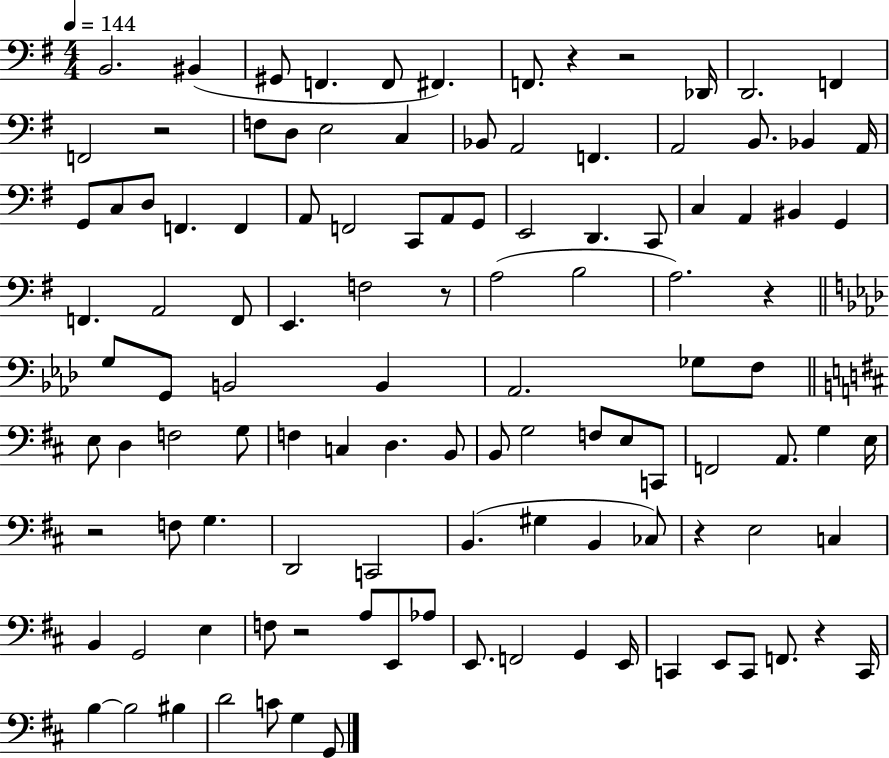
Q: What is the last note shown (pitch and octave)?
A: G2